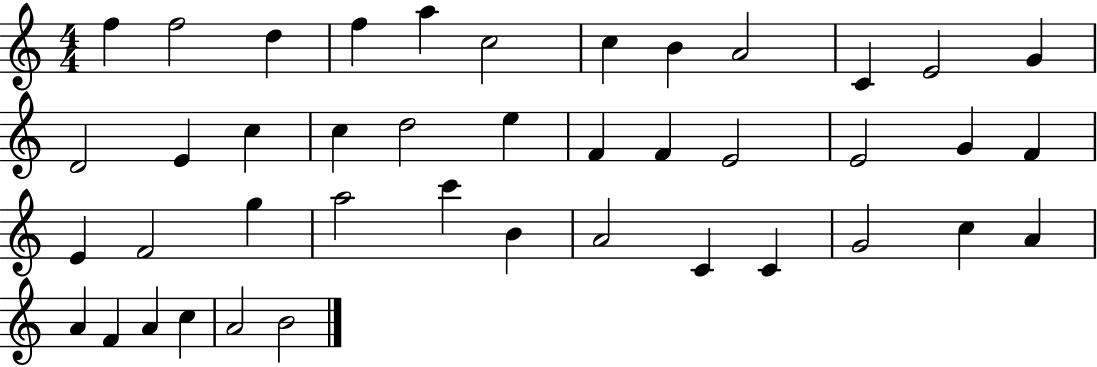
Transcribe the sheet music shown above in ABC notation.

X:1
T:
M:4/4
L:1/8
K:C
f2 f4 d2 | f2 a2 c4 | c2 B2 A4 | C2 E4 G2 |
D4 E2 c2 | c2 d4 e2 | F2 F2 E4 | E4 G2 F2 |
E2 F4 g2 | a4 c'2 B2 | A4 C2 C2 | G4 c2 A2 |
A2 F2 A2 c2 | A4 B4 |]